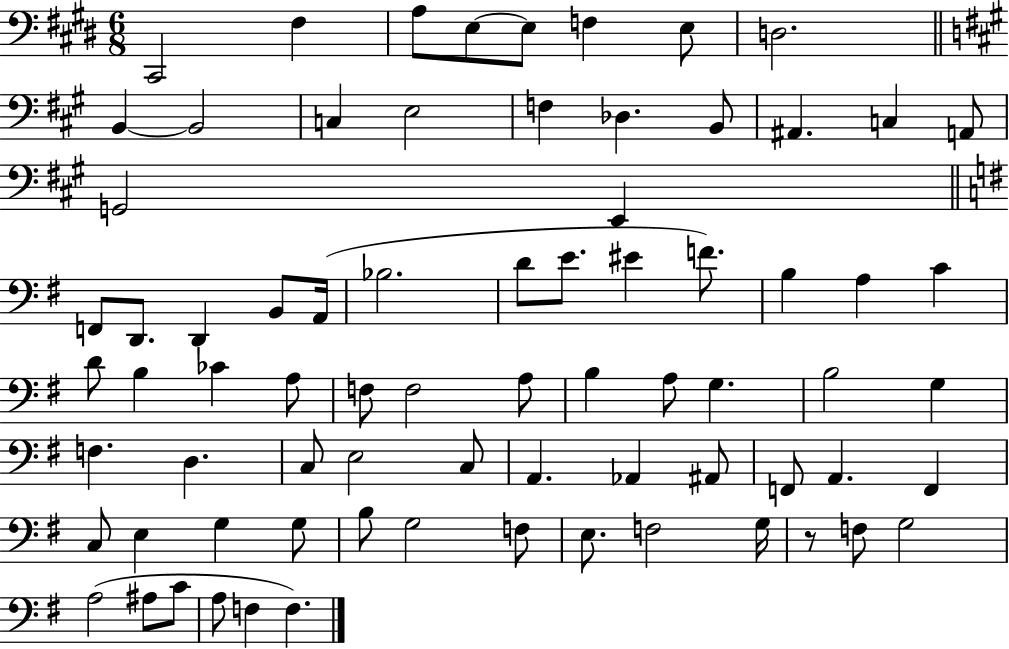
X:1
T:
M:6/8
L:1/8
K:E clef=bass
C,,4 F,2 | A, E,- E, =F,2 E, | =D,6 ||
K:A clef=bass
B,,2- B,,4 | =C,2 E,4 | =F,2 _D,3 B,, | ^A,,3 =C,2 =A,, |
=G,,4 E,,2 ||
K:G clef=bass
=F,, D,,3/2 D,,2 B,, (A,,/2 | _B,6 | D E3/2 ^E2 =F3/2) | B,2 A,2 C2 |
D B,2 _C2 A, | =F, =F,4 A, | B,2 A, G,3 | B,4 G,2 |
=F,3 D,3 | C, E,4 C, | A,,3 _A,,2 ^A,, | =F,, A,,3 =F,,2 |
C, E,2 G,2 G, | B, G,4 =F, | E,3/2 =F,4 G,/2 | z =F, G,4 |
(A,4 ^A, C | A, =F,2 =F,3) |]